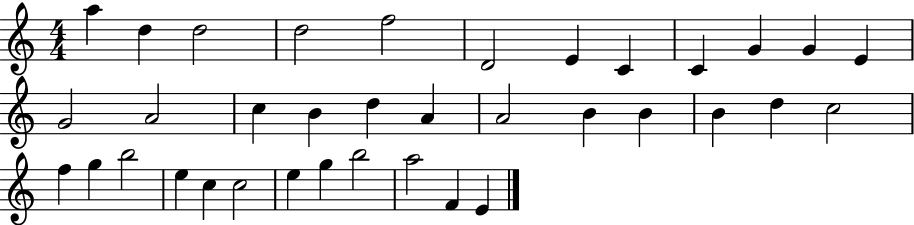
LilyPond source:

{
  \clef treble
  \numericTimeSignature
  \time 4/4
  \key c \major
  a''4 d''4 d''2 | d''2 f''2 | d'2 e'4 c'4 | c'4 g'4 g'4 e'4 | \break g'2 a'2 | c''4 b'4 d''4 a'4 | a'2 b'4 b'4 | b'4 d''4 c''2 | \break f''4 g''4 b''2 | e''4 c''4 c''2 | e''4 g''4 b''2 | a''2 f'4 e'4 | \break \bar "|."
}